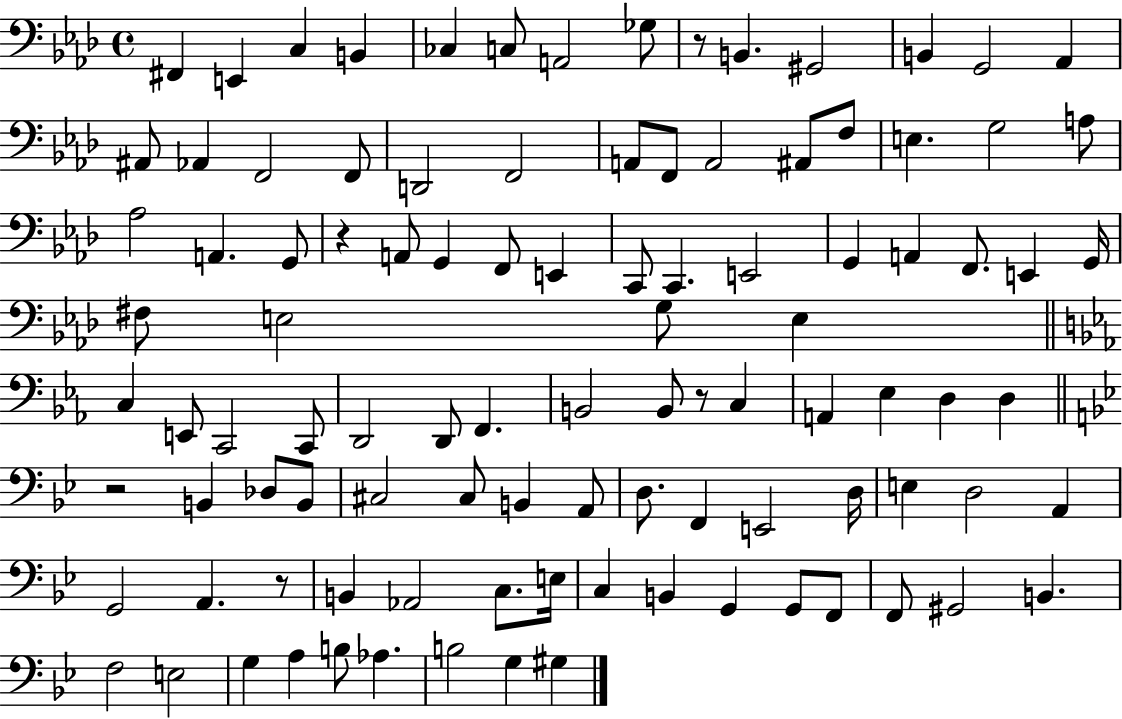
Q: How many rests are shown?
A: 5